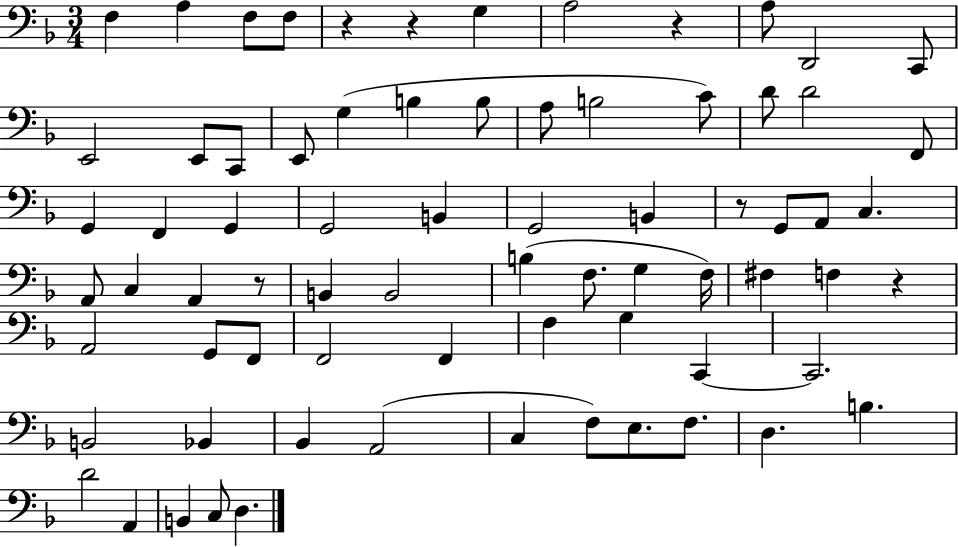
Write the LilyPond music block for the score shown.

{
  \clef bass
  \numericTimeSignature
  \time 3/4
  \key f \major
  f4 a4 f8 f8 | r4 r4 g4 | a2 r4 | a8 d,2 c,8 | \break e,2 e,8 c,8 | e,8 g4( b4 b8 | a8 b2 c'8) | d'8 d'2 f,8 | \break g,4 f,4 g,4 | g,2 b,4 | g,2 b,4 | r8 g,8 a,8 c4. | \break a,8 c4 a,4 r8 | b,4 b,2 | b4( f8. g4 f16) | fis4 f4 r4 | \break a,2 g,8 f,8 | f,2 f,4 | f4 g4 c,4~ | c,2. | \break b,2 bes,4 | bes,4 a,2( | c4 f8) e8. f8. | d4. b4. | \break d'2 a,4 | b,4 c8 d4. | \bar "|."
}